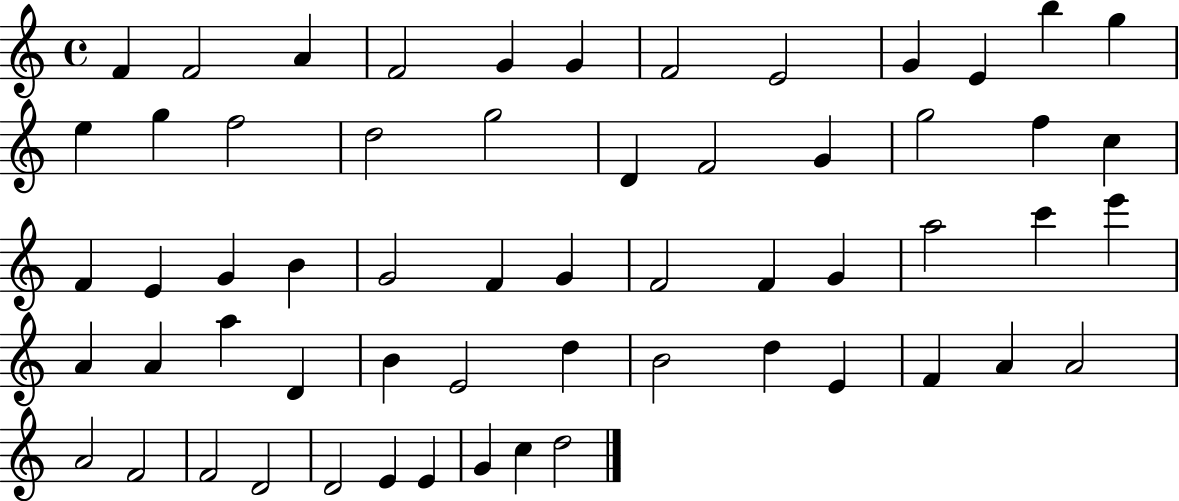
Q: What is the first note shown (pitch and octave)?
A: F4